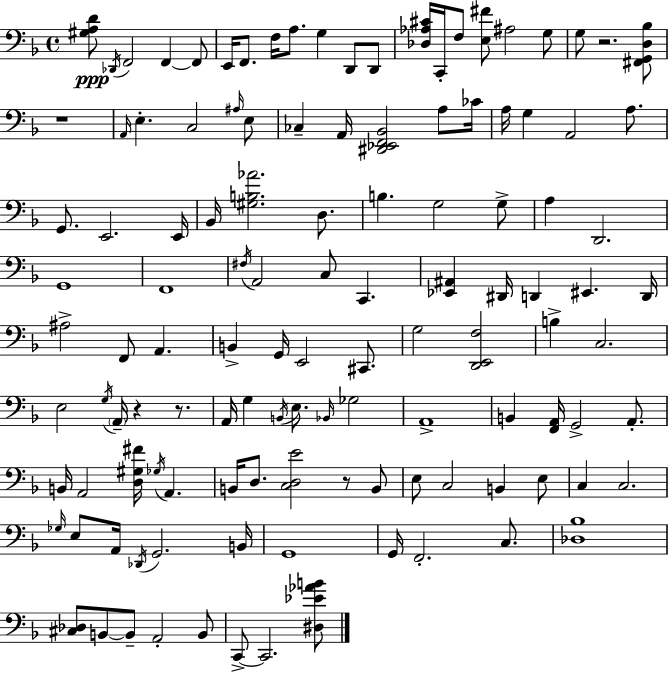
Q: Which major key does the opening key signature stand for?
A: F major